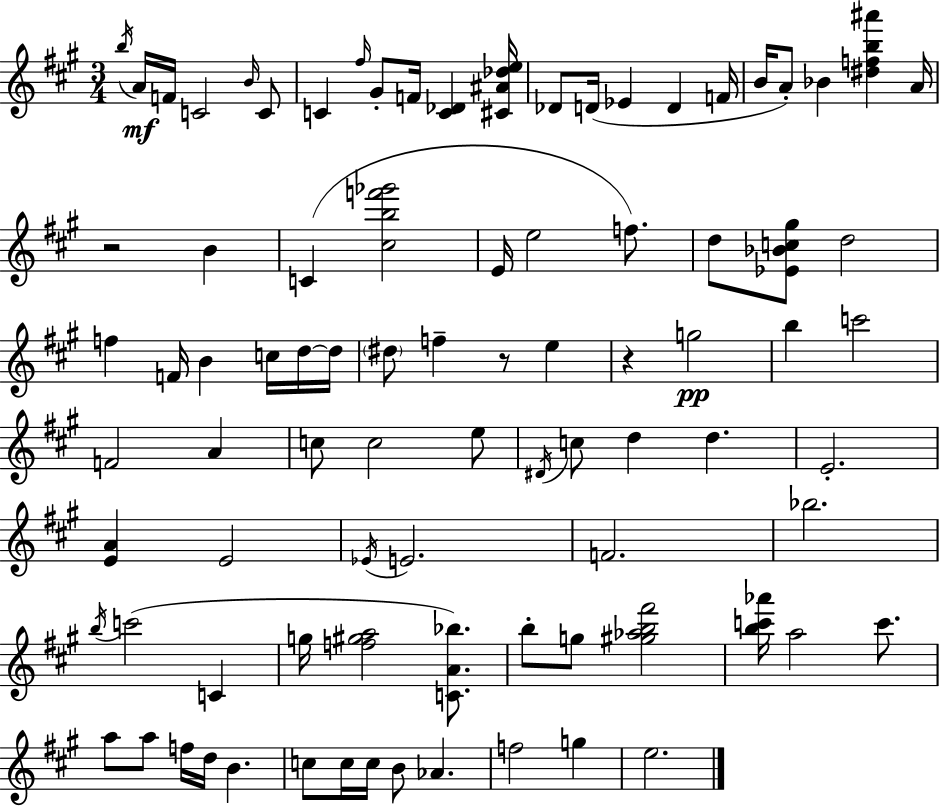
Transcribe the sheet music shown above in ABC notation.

X:1
T:
M:3/4
L:1/8
K:A
{/b/2} !mf!A/2 =F/2 =C4 {B/2} =C | =C2 {f/2} .G =F/2 [=C_D]2 [^C^A_de]/2 | _D (=D/2 _E2 =D2 =F/2 | B/2 .A) _B2 [^d=f=b^a']2 =A/2 |
z4 B2 | (=C2 [^cb=f'_g']4 | E/2 e4 =f3/2) | d [_E_B=cg] d4 |
=f2 =F/2 B2 =c/2 d/2- d/2 | ^d !tenuto!=f2 z e2 | z2 !pp!=g4 | b2 =c'4 |
=F4 A2 | =c =c4 e | {/^D/2} =c =d2 =d3 | .E6 |
[EA]2 E4 | {/_E/2} =E6 | =F6 | _b6 |
{/b/2} (=c'4 =C2 | =g/2 [=f^ga]4 [=CA_b]3/2) | .b =g [^g_abf']4 | [b=c'_a']/2 =a4 =c'3/2 |
a a =f/2 d/2 B3 | =c =c/2 =c/2 B _A3 | =f4 =g2 | e6 |]